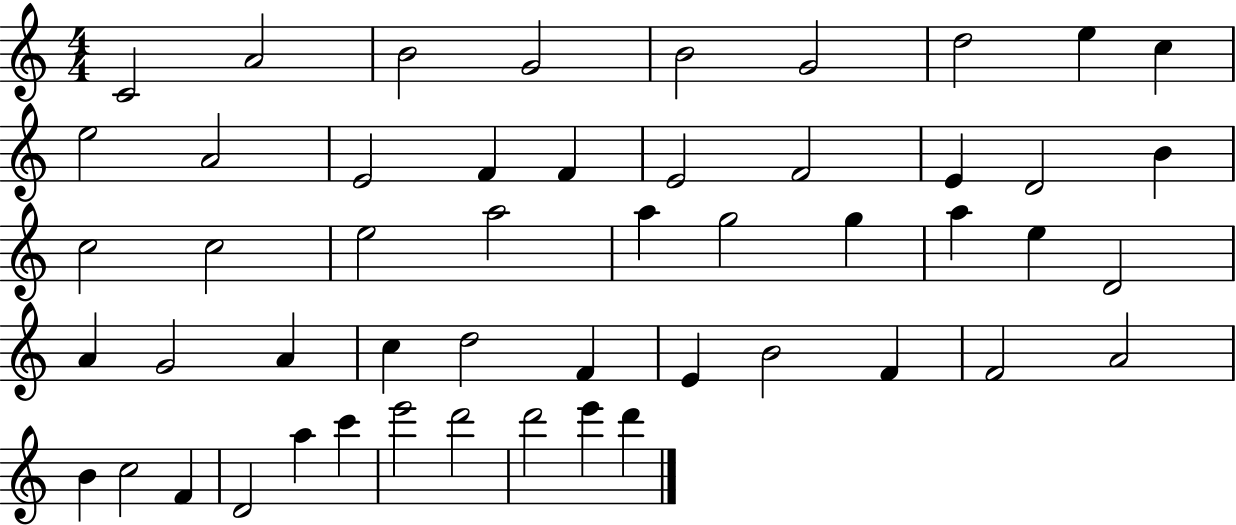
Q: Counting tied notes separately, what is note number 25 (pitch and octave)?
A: G5